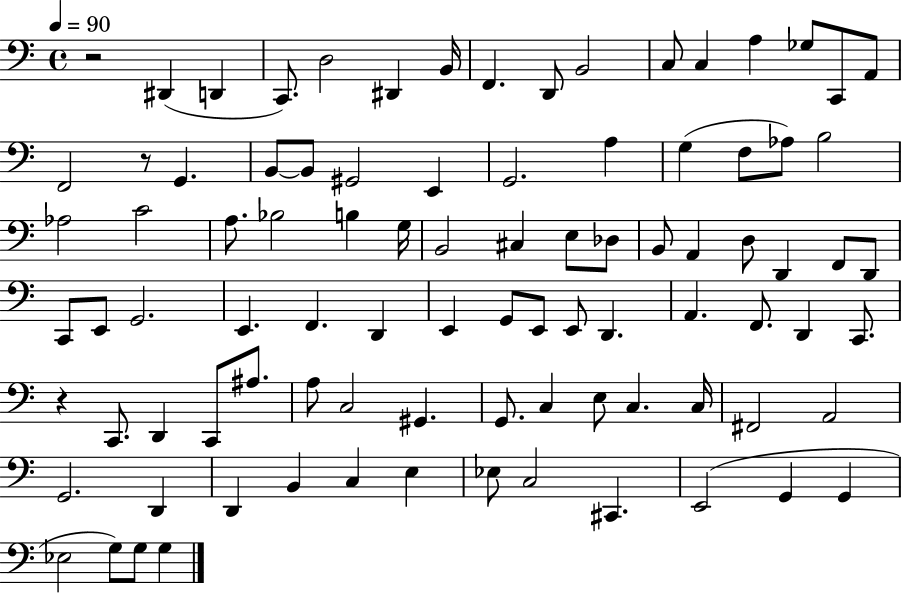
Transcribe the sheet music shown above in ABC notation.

X:1
T:
M:C
L:1/8
Q:1/4=90
K:C clef=bass
z4 (^D,,2 =D,,2 | C,,3/2) D,4 ^D,,2 B,,/2 | F,,3 D,, B,,4 | C, C,2 A,2 _G, C,, A,, |
F,,4 z G,,3 | B,,- B,, ^G,,4 E,,2 | G,,6 A,2 | (G,2 F, _A,) B,4 |
_A,4 C4 | A,3/2 _B,4 =B,2 G,/2 | B,,4 ^C,2 E, _D, | B,, A,,2 D, D,,2 F,, D,, |
C,, E,, G,,6 | E,,3 F,,3 D,,2 | E,,2 G,, E,, E,, D,,3 | A,,3 F,,3/2 D,,2 C,,3/2 |
z2 C,,3/2 D,,2 C,, ^A,3/2 | A, C,4 ^G,,3 | G,,3/2 C,2 E, C,3 C,/2 | ^F,,4 A,,4 |
G,,6 D,,2 | D,,2 B,,2 C,2 E,2 | _E, C,4 ^C,,3 | (E,,4 G,,2 G,,2 |
_E,4 G,) G, G,2 |]